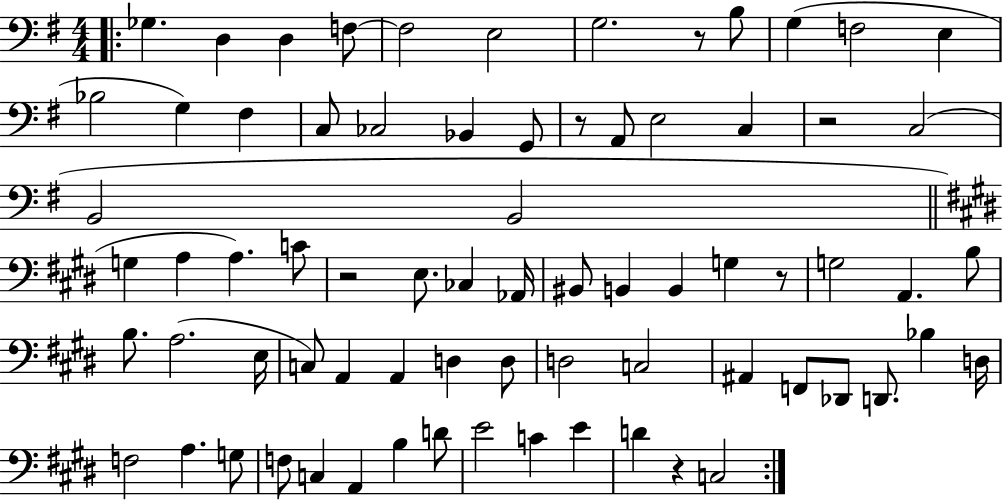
{
  \clef bass
  \numericTimeSignature
  \time 4/4
  \key g \major
  \repeat volta 2 { \bar ".|:" ges4. d4 d4 f8~ | f2 e2 | g2. r8 b8 | g4( f2 e4 | \break bes2 g4) fis4 | c8 ces2 bes,4 g,8 | r8 a,8 e2 c4 | r2 c2( | \break b,2 b,2 | \bar "||" \break \key e \major g4 a4 a4.) c'8 | r2 e8. ces4 aes,16 | bis,8 b,4 b,4 g4 r8 | g2 a,4. b8 | \break b8. a2.( e16 | c8) a,4 a,4 d4 d8 | d2 c2 | ais,4 f,8 des,8 d,8. bes4 d16 | \break f2 a4. g8 | f8 c4 a,4 b4 d'8 | e'2 c'4 e'4 | d'4 r4 c2 | \break }
}